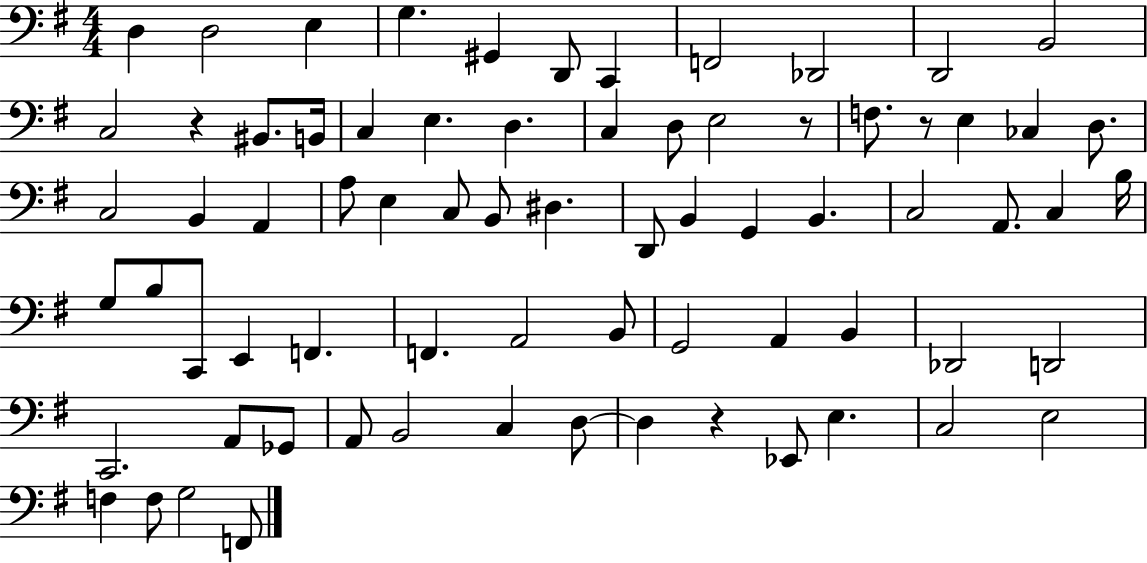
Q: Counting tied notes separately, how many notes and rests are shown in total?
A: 73